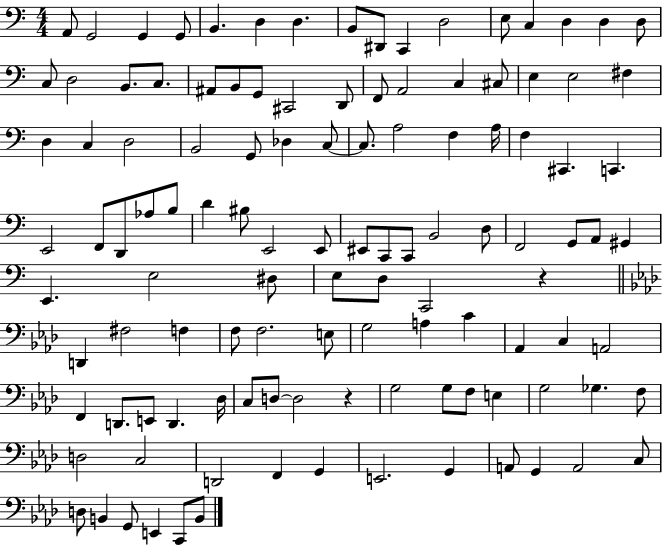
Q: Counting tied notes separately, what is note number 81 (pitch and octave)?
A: C3